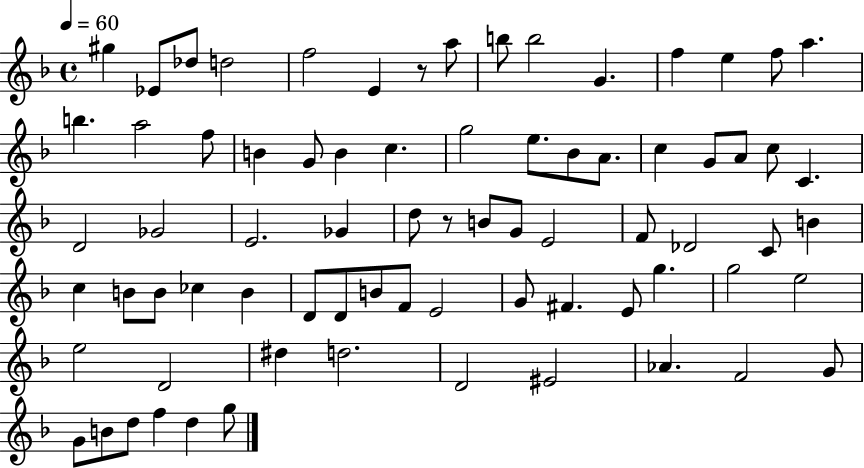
{
  \clef treble
  \time 4/4
  \defaultTimeSignature
  \key f \major
  \tempo 4 = 60
  gis''4 ees'8 des''8 d''2 | f''2 e'4 r8 a''8 | b''8 b''2 g'4. | f''4 e''4 f''8 a''4. | \break b''4. a''2 f''8 | b'4 g'8 b'4 c''4. | g''2 e''8. bes'8 a'8. | c''4 g'8 a'8 c''8 c'4. | \break d'2 ges'2 | e'2. ges'4 | d''8 r8 b'8 g'8 e'2 | f'8 des'2 c'8 b'4 | \break c''4 b'8 b'8 ces''4 b'4 | d'8 d'8 b'8 f'8 e'2 | g'8 fis'4. e'8 g''4. | g''2 e''2 | \break e''2 d'2 | dis''4 d''2. | d'2 eis'2 | aes'4. f'2 g'8 | \break g'8 b'8 d''8 f''4 d''4 g''8 | \bar "|."
}